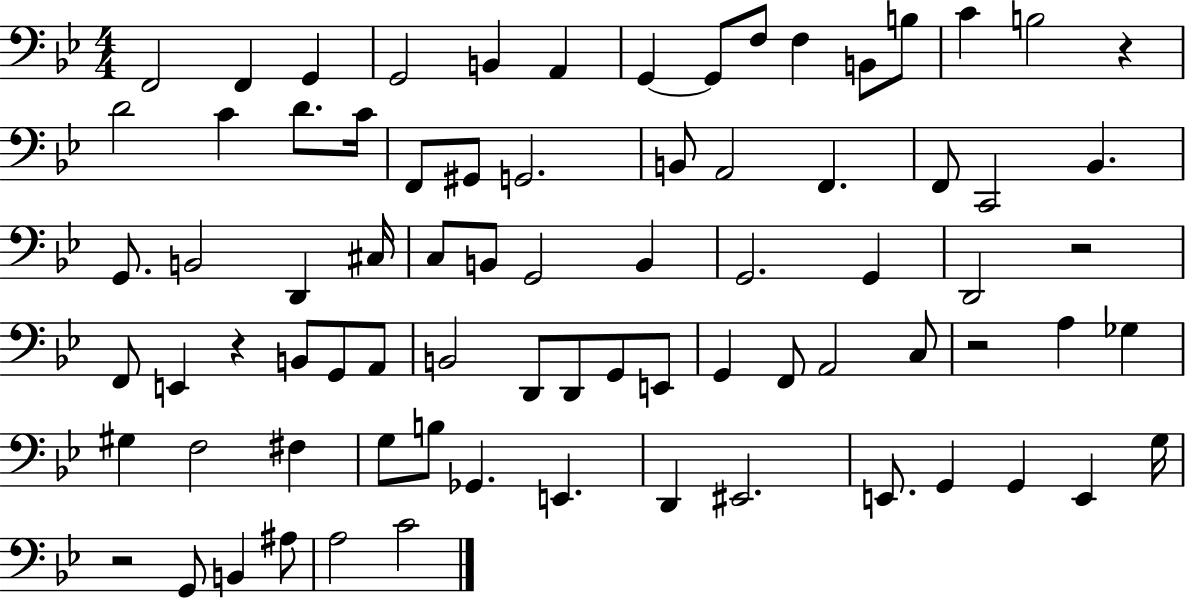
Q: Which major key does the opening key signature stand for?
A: Bb major